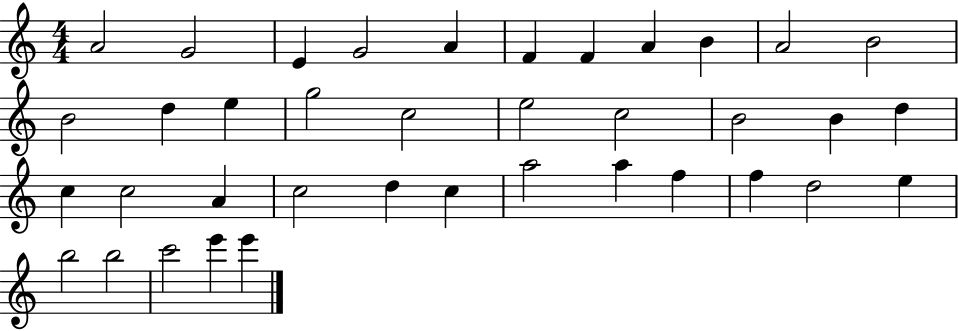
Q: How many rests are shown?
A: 0